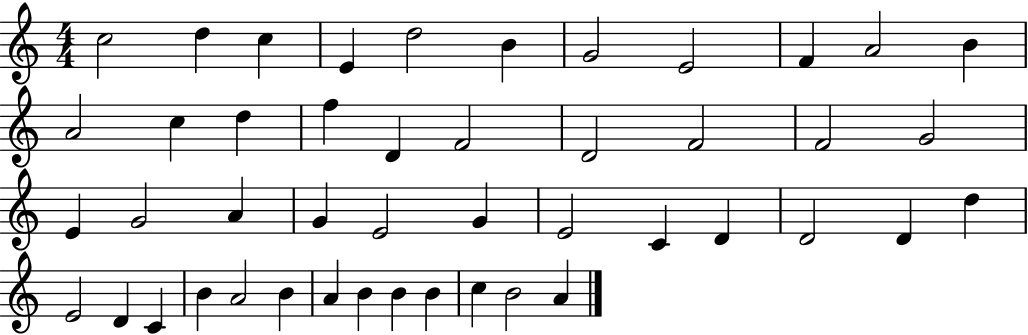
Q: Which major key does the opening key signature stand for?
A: C major